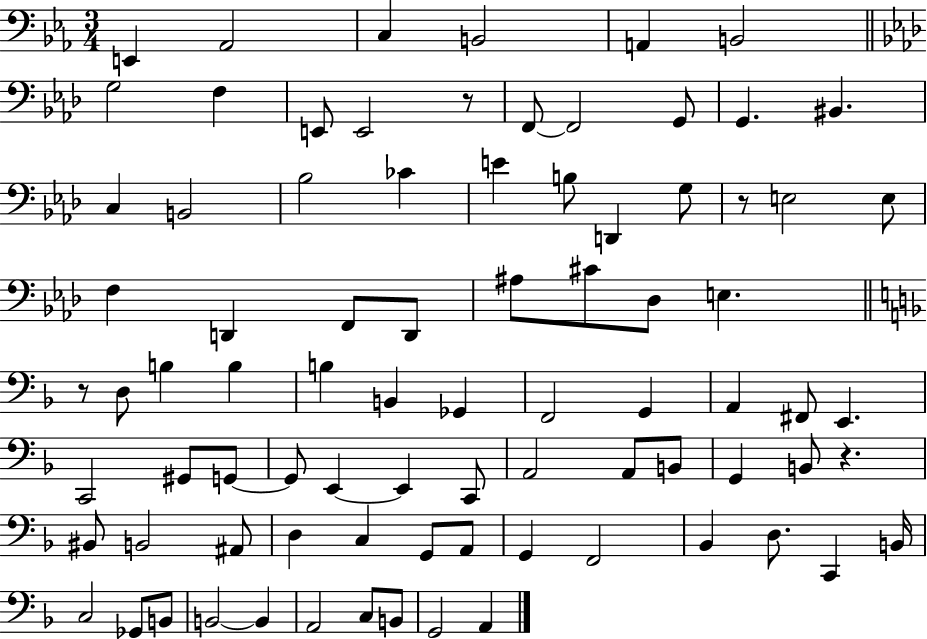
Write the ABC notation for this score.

X:1
T:
M:3/4
L:1/8
K:Eb clef=bass
=E,,2 A,,4 | C,2 =B,,4 | =A,,2 =B,,4 ||
K:Ab clef=bass
G,4 F,2 | =E,, =E,,4 z | F,,- F,,4 G,, | G,,3 ^B,,3 |
C,2 =B,,4 | B,4 _C2 | =E2 =B, =D,,2 G, | z =E,4 =E, |
F,2 =D,,2 F,, =D,, | ^A, ^C D, =E,3 ||
K:Dm clef=bass
z D, =B,2 =B,2 | =B,2 =B,,2 _G,,2 | F,,4 G,,2 | A,,2 ^F,, E,,3 |
C,,4 ^G,, =G,,- | G,, E,,2- E,,2 C,, | A,,4 A,, =B,, | G,,2 =B,, z3 |
^B,, =B,,4 ^A,, | D,2 C,2 G,, A,, | G,,2 F,,4 | B,,2 D,3/2 C,,2 =B,,/2 |
C,4 _G,, =B,, | =B,,4- =B,,2 | A,,4 C, =B,, | G,,4 A,,2 |]